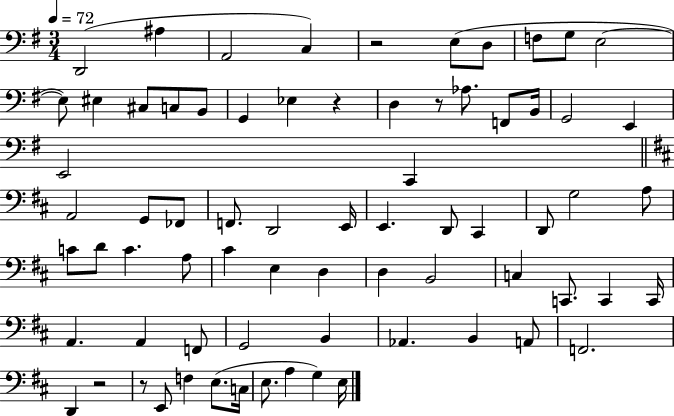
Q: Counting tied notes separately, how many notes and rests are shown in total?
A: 72